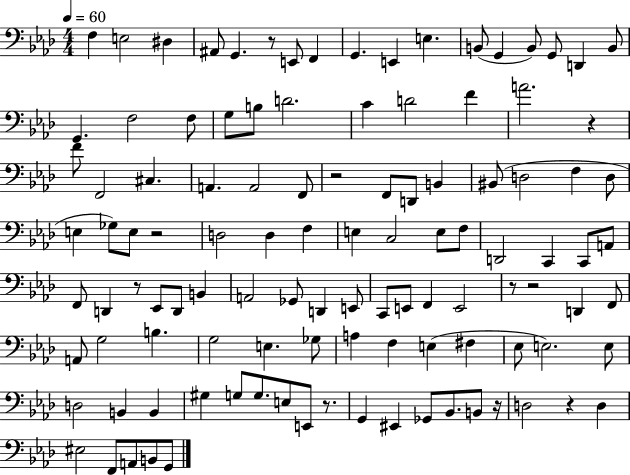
{
  \clef bass
  \numericTimeSignature
  \time 4/4
  \key aes \major
  \tempo 4 = 60
  f4 e2 dis4 | ais,8 g,4. r8 e,8 f,4 | g,4. e,4 e4. | b,8( g,4 b,8) g,8 d,4 b,8 | \break g,4. f2 f8 | g8 b8 d'2. | c'4 d'2 f'4 | a'2. r4 | \break f'8 f,2 cis4. | a,4. a,2 f,8 | r2 f,8 d,8 b,4 | bis,8( d2 f4 d8 | \break e4 ges8) e8 r2 | d2 d4 f4 | e4 c2 e8 f8 | d,2 c,4 c,8 a,8 | \break f,8 d,4 r8 ees,8 d,8 b,4 | a,2 ges,8 d,4 e,8 | c,8 e,8 f,4 e,2 | r8 r2 d,4 f,8 | \break a,8 g2 b4. | g2 e4. ges8 | a4 f4 e4( fis4 | ees8 e2.) e8 | \break d2 b,4 b,4 | gis4 g8 g8. e8 e,8 r8. | g,4 eis,4 ges,8 bes,8. b,8 r16 | d2 r4 d4 | \break eis2 f,8 a,8 b,8 g,8 | \bar "|."
}